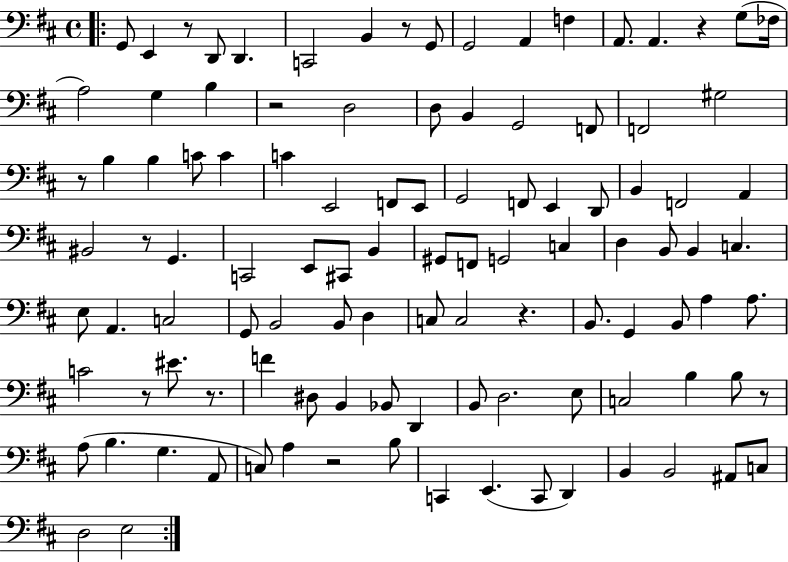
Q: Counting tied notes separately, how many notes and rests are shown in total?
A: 108